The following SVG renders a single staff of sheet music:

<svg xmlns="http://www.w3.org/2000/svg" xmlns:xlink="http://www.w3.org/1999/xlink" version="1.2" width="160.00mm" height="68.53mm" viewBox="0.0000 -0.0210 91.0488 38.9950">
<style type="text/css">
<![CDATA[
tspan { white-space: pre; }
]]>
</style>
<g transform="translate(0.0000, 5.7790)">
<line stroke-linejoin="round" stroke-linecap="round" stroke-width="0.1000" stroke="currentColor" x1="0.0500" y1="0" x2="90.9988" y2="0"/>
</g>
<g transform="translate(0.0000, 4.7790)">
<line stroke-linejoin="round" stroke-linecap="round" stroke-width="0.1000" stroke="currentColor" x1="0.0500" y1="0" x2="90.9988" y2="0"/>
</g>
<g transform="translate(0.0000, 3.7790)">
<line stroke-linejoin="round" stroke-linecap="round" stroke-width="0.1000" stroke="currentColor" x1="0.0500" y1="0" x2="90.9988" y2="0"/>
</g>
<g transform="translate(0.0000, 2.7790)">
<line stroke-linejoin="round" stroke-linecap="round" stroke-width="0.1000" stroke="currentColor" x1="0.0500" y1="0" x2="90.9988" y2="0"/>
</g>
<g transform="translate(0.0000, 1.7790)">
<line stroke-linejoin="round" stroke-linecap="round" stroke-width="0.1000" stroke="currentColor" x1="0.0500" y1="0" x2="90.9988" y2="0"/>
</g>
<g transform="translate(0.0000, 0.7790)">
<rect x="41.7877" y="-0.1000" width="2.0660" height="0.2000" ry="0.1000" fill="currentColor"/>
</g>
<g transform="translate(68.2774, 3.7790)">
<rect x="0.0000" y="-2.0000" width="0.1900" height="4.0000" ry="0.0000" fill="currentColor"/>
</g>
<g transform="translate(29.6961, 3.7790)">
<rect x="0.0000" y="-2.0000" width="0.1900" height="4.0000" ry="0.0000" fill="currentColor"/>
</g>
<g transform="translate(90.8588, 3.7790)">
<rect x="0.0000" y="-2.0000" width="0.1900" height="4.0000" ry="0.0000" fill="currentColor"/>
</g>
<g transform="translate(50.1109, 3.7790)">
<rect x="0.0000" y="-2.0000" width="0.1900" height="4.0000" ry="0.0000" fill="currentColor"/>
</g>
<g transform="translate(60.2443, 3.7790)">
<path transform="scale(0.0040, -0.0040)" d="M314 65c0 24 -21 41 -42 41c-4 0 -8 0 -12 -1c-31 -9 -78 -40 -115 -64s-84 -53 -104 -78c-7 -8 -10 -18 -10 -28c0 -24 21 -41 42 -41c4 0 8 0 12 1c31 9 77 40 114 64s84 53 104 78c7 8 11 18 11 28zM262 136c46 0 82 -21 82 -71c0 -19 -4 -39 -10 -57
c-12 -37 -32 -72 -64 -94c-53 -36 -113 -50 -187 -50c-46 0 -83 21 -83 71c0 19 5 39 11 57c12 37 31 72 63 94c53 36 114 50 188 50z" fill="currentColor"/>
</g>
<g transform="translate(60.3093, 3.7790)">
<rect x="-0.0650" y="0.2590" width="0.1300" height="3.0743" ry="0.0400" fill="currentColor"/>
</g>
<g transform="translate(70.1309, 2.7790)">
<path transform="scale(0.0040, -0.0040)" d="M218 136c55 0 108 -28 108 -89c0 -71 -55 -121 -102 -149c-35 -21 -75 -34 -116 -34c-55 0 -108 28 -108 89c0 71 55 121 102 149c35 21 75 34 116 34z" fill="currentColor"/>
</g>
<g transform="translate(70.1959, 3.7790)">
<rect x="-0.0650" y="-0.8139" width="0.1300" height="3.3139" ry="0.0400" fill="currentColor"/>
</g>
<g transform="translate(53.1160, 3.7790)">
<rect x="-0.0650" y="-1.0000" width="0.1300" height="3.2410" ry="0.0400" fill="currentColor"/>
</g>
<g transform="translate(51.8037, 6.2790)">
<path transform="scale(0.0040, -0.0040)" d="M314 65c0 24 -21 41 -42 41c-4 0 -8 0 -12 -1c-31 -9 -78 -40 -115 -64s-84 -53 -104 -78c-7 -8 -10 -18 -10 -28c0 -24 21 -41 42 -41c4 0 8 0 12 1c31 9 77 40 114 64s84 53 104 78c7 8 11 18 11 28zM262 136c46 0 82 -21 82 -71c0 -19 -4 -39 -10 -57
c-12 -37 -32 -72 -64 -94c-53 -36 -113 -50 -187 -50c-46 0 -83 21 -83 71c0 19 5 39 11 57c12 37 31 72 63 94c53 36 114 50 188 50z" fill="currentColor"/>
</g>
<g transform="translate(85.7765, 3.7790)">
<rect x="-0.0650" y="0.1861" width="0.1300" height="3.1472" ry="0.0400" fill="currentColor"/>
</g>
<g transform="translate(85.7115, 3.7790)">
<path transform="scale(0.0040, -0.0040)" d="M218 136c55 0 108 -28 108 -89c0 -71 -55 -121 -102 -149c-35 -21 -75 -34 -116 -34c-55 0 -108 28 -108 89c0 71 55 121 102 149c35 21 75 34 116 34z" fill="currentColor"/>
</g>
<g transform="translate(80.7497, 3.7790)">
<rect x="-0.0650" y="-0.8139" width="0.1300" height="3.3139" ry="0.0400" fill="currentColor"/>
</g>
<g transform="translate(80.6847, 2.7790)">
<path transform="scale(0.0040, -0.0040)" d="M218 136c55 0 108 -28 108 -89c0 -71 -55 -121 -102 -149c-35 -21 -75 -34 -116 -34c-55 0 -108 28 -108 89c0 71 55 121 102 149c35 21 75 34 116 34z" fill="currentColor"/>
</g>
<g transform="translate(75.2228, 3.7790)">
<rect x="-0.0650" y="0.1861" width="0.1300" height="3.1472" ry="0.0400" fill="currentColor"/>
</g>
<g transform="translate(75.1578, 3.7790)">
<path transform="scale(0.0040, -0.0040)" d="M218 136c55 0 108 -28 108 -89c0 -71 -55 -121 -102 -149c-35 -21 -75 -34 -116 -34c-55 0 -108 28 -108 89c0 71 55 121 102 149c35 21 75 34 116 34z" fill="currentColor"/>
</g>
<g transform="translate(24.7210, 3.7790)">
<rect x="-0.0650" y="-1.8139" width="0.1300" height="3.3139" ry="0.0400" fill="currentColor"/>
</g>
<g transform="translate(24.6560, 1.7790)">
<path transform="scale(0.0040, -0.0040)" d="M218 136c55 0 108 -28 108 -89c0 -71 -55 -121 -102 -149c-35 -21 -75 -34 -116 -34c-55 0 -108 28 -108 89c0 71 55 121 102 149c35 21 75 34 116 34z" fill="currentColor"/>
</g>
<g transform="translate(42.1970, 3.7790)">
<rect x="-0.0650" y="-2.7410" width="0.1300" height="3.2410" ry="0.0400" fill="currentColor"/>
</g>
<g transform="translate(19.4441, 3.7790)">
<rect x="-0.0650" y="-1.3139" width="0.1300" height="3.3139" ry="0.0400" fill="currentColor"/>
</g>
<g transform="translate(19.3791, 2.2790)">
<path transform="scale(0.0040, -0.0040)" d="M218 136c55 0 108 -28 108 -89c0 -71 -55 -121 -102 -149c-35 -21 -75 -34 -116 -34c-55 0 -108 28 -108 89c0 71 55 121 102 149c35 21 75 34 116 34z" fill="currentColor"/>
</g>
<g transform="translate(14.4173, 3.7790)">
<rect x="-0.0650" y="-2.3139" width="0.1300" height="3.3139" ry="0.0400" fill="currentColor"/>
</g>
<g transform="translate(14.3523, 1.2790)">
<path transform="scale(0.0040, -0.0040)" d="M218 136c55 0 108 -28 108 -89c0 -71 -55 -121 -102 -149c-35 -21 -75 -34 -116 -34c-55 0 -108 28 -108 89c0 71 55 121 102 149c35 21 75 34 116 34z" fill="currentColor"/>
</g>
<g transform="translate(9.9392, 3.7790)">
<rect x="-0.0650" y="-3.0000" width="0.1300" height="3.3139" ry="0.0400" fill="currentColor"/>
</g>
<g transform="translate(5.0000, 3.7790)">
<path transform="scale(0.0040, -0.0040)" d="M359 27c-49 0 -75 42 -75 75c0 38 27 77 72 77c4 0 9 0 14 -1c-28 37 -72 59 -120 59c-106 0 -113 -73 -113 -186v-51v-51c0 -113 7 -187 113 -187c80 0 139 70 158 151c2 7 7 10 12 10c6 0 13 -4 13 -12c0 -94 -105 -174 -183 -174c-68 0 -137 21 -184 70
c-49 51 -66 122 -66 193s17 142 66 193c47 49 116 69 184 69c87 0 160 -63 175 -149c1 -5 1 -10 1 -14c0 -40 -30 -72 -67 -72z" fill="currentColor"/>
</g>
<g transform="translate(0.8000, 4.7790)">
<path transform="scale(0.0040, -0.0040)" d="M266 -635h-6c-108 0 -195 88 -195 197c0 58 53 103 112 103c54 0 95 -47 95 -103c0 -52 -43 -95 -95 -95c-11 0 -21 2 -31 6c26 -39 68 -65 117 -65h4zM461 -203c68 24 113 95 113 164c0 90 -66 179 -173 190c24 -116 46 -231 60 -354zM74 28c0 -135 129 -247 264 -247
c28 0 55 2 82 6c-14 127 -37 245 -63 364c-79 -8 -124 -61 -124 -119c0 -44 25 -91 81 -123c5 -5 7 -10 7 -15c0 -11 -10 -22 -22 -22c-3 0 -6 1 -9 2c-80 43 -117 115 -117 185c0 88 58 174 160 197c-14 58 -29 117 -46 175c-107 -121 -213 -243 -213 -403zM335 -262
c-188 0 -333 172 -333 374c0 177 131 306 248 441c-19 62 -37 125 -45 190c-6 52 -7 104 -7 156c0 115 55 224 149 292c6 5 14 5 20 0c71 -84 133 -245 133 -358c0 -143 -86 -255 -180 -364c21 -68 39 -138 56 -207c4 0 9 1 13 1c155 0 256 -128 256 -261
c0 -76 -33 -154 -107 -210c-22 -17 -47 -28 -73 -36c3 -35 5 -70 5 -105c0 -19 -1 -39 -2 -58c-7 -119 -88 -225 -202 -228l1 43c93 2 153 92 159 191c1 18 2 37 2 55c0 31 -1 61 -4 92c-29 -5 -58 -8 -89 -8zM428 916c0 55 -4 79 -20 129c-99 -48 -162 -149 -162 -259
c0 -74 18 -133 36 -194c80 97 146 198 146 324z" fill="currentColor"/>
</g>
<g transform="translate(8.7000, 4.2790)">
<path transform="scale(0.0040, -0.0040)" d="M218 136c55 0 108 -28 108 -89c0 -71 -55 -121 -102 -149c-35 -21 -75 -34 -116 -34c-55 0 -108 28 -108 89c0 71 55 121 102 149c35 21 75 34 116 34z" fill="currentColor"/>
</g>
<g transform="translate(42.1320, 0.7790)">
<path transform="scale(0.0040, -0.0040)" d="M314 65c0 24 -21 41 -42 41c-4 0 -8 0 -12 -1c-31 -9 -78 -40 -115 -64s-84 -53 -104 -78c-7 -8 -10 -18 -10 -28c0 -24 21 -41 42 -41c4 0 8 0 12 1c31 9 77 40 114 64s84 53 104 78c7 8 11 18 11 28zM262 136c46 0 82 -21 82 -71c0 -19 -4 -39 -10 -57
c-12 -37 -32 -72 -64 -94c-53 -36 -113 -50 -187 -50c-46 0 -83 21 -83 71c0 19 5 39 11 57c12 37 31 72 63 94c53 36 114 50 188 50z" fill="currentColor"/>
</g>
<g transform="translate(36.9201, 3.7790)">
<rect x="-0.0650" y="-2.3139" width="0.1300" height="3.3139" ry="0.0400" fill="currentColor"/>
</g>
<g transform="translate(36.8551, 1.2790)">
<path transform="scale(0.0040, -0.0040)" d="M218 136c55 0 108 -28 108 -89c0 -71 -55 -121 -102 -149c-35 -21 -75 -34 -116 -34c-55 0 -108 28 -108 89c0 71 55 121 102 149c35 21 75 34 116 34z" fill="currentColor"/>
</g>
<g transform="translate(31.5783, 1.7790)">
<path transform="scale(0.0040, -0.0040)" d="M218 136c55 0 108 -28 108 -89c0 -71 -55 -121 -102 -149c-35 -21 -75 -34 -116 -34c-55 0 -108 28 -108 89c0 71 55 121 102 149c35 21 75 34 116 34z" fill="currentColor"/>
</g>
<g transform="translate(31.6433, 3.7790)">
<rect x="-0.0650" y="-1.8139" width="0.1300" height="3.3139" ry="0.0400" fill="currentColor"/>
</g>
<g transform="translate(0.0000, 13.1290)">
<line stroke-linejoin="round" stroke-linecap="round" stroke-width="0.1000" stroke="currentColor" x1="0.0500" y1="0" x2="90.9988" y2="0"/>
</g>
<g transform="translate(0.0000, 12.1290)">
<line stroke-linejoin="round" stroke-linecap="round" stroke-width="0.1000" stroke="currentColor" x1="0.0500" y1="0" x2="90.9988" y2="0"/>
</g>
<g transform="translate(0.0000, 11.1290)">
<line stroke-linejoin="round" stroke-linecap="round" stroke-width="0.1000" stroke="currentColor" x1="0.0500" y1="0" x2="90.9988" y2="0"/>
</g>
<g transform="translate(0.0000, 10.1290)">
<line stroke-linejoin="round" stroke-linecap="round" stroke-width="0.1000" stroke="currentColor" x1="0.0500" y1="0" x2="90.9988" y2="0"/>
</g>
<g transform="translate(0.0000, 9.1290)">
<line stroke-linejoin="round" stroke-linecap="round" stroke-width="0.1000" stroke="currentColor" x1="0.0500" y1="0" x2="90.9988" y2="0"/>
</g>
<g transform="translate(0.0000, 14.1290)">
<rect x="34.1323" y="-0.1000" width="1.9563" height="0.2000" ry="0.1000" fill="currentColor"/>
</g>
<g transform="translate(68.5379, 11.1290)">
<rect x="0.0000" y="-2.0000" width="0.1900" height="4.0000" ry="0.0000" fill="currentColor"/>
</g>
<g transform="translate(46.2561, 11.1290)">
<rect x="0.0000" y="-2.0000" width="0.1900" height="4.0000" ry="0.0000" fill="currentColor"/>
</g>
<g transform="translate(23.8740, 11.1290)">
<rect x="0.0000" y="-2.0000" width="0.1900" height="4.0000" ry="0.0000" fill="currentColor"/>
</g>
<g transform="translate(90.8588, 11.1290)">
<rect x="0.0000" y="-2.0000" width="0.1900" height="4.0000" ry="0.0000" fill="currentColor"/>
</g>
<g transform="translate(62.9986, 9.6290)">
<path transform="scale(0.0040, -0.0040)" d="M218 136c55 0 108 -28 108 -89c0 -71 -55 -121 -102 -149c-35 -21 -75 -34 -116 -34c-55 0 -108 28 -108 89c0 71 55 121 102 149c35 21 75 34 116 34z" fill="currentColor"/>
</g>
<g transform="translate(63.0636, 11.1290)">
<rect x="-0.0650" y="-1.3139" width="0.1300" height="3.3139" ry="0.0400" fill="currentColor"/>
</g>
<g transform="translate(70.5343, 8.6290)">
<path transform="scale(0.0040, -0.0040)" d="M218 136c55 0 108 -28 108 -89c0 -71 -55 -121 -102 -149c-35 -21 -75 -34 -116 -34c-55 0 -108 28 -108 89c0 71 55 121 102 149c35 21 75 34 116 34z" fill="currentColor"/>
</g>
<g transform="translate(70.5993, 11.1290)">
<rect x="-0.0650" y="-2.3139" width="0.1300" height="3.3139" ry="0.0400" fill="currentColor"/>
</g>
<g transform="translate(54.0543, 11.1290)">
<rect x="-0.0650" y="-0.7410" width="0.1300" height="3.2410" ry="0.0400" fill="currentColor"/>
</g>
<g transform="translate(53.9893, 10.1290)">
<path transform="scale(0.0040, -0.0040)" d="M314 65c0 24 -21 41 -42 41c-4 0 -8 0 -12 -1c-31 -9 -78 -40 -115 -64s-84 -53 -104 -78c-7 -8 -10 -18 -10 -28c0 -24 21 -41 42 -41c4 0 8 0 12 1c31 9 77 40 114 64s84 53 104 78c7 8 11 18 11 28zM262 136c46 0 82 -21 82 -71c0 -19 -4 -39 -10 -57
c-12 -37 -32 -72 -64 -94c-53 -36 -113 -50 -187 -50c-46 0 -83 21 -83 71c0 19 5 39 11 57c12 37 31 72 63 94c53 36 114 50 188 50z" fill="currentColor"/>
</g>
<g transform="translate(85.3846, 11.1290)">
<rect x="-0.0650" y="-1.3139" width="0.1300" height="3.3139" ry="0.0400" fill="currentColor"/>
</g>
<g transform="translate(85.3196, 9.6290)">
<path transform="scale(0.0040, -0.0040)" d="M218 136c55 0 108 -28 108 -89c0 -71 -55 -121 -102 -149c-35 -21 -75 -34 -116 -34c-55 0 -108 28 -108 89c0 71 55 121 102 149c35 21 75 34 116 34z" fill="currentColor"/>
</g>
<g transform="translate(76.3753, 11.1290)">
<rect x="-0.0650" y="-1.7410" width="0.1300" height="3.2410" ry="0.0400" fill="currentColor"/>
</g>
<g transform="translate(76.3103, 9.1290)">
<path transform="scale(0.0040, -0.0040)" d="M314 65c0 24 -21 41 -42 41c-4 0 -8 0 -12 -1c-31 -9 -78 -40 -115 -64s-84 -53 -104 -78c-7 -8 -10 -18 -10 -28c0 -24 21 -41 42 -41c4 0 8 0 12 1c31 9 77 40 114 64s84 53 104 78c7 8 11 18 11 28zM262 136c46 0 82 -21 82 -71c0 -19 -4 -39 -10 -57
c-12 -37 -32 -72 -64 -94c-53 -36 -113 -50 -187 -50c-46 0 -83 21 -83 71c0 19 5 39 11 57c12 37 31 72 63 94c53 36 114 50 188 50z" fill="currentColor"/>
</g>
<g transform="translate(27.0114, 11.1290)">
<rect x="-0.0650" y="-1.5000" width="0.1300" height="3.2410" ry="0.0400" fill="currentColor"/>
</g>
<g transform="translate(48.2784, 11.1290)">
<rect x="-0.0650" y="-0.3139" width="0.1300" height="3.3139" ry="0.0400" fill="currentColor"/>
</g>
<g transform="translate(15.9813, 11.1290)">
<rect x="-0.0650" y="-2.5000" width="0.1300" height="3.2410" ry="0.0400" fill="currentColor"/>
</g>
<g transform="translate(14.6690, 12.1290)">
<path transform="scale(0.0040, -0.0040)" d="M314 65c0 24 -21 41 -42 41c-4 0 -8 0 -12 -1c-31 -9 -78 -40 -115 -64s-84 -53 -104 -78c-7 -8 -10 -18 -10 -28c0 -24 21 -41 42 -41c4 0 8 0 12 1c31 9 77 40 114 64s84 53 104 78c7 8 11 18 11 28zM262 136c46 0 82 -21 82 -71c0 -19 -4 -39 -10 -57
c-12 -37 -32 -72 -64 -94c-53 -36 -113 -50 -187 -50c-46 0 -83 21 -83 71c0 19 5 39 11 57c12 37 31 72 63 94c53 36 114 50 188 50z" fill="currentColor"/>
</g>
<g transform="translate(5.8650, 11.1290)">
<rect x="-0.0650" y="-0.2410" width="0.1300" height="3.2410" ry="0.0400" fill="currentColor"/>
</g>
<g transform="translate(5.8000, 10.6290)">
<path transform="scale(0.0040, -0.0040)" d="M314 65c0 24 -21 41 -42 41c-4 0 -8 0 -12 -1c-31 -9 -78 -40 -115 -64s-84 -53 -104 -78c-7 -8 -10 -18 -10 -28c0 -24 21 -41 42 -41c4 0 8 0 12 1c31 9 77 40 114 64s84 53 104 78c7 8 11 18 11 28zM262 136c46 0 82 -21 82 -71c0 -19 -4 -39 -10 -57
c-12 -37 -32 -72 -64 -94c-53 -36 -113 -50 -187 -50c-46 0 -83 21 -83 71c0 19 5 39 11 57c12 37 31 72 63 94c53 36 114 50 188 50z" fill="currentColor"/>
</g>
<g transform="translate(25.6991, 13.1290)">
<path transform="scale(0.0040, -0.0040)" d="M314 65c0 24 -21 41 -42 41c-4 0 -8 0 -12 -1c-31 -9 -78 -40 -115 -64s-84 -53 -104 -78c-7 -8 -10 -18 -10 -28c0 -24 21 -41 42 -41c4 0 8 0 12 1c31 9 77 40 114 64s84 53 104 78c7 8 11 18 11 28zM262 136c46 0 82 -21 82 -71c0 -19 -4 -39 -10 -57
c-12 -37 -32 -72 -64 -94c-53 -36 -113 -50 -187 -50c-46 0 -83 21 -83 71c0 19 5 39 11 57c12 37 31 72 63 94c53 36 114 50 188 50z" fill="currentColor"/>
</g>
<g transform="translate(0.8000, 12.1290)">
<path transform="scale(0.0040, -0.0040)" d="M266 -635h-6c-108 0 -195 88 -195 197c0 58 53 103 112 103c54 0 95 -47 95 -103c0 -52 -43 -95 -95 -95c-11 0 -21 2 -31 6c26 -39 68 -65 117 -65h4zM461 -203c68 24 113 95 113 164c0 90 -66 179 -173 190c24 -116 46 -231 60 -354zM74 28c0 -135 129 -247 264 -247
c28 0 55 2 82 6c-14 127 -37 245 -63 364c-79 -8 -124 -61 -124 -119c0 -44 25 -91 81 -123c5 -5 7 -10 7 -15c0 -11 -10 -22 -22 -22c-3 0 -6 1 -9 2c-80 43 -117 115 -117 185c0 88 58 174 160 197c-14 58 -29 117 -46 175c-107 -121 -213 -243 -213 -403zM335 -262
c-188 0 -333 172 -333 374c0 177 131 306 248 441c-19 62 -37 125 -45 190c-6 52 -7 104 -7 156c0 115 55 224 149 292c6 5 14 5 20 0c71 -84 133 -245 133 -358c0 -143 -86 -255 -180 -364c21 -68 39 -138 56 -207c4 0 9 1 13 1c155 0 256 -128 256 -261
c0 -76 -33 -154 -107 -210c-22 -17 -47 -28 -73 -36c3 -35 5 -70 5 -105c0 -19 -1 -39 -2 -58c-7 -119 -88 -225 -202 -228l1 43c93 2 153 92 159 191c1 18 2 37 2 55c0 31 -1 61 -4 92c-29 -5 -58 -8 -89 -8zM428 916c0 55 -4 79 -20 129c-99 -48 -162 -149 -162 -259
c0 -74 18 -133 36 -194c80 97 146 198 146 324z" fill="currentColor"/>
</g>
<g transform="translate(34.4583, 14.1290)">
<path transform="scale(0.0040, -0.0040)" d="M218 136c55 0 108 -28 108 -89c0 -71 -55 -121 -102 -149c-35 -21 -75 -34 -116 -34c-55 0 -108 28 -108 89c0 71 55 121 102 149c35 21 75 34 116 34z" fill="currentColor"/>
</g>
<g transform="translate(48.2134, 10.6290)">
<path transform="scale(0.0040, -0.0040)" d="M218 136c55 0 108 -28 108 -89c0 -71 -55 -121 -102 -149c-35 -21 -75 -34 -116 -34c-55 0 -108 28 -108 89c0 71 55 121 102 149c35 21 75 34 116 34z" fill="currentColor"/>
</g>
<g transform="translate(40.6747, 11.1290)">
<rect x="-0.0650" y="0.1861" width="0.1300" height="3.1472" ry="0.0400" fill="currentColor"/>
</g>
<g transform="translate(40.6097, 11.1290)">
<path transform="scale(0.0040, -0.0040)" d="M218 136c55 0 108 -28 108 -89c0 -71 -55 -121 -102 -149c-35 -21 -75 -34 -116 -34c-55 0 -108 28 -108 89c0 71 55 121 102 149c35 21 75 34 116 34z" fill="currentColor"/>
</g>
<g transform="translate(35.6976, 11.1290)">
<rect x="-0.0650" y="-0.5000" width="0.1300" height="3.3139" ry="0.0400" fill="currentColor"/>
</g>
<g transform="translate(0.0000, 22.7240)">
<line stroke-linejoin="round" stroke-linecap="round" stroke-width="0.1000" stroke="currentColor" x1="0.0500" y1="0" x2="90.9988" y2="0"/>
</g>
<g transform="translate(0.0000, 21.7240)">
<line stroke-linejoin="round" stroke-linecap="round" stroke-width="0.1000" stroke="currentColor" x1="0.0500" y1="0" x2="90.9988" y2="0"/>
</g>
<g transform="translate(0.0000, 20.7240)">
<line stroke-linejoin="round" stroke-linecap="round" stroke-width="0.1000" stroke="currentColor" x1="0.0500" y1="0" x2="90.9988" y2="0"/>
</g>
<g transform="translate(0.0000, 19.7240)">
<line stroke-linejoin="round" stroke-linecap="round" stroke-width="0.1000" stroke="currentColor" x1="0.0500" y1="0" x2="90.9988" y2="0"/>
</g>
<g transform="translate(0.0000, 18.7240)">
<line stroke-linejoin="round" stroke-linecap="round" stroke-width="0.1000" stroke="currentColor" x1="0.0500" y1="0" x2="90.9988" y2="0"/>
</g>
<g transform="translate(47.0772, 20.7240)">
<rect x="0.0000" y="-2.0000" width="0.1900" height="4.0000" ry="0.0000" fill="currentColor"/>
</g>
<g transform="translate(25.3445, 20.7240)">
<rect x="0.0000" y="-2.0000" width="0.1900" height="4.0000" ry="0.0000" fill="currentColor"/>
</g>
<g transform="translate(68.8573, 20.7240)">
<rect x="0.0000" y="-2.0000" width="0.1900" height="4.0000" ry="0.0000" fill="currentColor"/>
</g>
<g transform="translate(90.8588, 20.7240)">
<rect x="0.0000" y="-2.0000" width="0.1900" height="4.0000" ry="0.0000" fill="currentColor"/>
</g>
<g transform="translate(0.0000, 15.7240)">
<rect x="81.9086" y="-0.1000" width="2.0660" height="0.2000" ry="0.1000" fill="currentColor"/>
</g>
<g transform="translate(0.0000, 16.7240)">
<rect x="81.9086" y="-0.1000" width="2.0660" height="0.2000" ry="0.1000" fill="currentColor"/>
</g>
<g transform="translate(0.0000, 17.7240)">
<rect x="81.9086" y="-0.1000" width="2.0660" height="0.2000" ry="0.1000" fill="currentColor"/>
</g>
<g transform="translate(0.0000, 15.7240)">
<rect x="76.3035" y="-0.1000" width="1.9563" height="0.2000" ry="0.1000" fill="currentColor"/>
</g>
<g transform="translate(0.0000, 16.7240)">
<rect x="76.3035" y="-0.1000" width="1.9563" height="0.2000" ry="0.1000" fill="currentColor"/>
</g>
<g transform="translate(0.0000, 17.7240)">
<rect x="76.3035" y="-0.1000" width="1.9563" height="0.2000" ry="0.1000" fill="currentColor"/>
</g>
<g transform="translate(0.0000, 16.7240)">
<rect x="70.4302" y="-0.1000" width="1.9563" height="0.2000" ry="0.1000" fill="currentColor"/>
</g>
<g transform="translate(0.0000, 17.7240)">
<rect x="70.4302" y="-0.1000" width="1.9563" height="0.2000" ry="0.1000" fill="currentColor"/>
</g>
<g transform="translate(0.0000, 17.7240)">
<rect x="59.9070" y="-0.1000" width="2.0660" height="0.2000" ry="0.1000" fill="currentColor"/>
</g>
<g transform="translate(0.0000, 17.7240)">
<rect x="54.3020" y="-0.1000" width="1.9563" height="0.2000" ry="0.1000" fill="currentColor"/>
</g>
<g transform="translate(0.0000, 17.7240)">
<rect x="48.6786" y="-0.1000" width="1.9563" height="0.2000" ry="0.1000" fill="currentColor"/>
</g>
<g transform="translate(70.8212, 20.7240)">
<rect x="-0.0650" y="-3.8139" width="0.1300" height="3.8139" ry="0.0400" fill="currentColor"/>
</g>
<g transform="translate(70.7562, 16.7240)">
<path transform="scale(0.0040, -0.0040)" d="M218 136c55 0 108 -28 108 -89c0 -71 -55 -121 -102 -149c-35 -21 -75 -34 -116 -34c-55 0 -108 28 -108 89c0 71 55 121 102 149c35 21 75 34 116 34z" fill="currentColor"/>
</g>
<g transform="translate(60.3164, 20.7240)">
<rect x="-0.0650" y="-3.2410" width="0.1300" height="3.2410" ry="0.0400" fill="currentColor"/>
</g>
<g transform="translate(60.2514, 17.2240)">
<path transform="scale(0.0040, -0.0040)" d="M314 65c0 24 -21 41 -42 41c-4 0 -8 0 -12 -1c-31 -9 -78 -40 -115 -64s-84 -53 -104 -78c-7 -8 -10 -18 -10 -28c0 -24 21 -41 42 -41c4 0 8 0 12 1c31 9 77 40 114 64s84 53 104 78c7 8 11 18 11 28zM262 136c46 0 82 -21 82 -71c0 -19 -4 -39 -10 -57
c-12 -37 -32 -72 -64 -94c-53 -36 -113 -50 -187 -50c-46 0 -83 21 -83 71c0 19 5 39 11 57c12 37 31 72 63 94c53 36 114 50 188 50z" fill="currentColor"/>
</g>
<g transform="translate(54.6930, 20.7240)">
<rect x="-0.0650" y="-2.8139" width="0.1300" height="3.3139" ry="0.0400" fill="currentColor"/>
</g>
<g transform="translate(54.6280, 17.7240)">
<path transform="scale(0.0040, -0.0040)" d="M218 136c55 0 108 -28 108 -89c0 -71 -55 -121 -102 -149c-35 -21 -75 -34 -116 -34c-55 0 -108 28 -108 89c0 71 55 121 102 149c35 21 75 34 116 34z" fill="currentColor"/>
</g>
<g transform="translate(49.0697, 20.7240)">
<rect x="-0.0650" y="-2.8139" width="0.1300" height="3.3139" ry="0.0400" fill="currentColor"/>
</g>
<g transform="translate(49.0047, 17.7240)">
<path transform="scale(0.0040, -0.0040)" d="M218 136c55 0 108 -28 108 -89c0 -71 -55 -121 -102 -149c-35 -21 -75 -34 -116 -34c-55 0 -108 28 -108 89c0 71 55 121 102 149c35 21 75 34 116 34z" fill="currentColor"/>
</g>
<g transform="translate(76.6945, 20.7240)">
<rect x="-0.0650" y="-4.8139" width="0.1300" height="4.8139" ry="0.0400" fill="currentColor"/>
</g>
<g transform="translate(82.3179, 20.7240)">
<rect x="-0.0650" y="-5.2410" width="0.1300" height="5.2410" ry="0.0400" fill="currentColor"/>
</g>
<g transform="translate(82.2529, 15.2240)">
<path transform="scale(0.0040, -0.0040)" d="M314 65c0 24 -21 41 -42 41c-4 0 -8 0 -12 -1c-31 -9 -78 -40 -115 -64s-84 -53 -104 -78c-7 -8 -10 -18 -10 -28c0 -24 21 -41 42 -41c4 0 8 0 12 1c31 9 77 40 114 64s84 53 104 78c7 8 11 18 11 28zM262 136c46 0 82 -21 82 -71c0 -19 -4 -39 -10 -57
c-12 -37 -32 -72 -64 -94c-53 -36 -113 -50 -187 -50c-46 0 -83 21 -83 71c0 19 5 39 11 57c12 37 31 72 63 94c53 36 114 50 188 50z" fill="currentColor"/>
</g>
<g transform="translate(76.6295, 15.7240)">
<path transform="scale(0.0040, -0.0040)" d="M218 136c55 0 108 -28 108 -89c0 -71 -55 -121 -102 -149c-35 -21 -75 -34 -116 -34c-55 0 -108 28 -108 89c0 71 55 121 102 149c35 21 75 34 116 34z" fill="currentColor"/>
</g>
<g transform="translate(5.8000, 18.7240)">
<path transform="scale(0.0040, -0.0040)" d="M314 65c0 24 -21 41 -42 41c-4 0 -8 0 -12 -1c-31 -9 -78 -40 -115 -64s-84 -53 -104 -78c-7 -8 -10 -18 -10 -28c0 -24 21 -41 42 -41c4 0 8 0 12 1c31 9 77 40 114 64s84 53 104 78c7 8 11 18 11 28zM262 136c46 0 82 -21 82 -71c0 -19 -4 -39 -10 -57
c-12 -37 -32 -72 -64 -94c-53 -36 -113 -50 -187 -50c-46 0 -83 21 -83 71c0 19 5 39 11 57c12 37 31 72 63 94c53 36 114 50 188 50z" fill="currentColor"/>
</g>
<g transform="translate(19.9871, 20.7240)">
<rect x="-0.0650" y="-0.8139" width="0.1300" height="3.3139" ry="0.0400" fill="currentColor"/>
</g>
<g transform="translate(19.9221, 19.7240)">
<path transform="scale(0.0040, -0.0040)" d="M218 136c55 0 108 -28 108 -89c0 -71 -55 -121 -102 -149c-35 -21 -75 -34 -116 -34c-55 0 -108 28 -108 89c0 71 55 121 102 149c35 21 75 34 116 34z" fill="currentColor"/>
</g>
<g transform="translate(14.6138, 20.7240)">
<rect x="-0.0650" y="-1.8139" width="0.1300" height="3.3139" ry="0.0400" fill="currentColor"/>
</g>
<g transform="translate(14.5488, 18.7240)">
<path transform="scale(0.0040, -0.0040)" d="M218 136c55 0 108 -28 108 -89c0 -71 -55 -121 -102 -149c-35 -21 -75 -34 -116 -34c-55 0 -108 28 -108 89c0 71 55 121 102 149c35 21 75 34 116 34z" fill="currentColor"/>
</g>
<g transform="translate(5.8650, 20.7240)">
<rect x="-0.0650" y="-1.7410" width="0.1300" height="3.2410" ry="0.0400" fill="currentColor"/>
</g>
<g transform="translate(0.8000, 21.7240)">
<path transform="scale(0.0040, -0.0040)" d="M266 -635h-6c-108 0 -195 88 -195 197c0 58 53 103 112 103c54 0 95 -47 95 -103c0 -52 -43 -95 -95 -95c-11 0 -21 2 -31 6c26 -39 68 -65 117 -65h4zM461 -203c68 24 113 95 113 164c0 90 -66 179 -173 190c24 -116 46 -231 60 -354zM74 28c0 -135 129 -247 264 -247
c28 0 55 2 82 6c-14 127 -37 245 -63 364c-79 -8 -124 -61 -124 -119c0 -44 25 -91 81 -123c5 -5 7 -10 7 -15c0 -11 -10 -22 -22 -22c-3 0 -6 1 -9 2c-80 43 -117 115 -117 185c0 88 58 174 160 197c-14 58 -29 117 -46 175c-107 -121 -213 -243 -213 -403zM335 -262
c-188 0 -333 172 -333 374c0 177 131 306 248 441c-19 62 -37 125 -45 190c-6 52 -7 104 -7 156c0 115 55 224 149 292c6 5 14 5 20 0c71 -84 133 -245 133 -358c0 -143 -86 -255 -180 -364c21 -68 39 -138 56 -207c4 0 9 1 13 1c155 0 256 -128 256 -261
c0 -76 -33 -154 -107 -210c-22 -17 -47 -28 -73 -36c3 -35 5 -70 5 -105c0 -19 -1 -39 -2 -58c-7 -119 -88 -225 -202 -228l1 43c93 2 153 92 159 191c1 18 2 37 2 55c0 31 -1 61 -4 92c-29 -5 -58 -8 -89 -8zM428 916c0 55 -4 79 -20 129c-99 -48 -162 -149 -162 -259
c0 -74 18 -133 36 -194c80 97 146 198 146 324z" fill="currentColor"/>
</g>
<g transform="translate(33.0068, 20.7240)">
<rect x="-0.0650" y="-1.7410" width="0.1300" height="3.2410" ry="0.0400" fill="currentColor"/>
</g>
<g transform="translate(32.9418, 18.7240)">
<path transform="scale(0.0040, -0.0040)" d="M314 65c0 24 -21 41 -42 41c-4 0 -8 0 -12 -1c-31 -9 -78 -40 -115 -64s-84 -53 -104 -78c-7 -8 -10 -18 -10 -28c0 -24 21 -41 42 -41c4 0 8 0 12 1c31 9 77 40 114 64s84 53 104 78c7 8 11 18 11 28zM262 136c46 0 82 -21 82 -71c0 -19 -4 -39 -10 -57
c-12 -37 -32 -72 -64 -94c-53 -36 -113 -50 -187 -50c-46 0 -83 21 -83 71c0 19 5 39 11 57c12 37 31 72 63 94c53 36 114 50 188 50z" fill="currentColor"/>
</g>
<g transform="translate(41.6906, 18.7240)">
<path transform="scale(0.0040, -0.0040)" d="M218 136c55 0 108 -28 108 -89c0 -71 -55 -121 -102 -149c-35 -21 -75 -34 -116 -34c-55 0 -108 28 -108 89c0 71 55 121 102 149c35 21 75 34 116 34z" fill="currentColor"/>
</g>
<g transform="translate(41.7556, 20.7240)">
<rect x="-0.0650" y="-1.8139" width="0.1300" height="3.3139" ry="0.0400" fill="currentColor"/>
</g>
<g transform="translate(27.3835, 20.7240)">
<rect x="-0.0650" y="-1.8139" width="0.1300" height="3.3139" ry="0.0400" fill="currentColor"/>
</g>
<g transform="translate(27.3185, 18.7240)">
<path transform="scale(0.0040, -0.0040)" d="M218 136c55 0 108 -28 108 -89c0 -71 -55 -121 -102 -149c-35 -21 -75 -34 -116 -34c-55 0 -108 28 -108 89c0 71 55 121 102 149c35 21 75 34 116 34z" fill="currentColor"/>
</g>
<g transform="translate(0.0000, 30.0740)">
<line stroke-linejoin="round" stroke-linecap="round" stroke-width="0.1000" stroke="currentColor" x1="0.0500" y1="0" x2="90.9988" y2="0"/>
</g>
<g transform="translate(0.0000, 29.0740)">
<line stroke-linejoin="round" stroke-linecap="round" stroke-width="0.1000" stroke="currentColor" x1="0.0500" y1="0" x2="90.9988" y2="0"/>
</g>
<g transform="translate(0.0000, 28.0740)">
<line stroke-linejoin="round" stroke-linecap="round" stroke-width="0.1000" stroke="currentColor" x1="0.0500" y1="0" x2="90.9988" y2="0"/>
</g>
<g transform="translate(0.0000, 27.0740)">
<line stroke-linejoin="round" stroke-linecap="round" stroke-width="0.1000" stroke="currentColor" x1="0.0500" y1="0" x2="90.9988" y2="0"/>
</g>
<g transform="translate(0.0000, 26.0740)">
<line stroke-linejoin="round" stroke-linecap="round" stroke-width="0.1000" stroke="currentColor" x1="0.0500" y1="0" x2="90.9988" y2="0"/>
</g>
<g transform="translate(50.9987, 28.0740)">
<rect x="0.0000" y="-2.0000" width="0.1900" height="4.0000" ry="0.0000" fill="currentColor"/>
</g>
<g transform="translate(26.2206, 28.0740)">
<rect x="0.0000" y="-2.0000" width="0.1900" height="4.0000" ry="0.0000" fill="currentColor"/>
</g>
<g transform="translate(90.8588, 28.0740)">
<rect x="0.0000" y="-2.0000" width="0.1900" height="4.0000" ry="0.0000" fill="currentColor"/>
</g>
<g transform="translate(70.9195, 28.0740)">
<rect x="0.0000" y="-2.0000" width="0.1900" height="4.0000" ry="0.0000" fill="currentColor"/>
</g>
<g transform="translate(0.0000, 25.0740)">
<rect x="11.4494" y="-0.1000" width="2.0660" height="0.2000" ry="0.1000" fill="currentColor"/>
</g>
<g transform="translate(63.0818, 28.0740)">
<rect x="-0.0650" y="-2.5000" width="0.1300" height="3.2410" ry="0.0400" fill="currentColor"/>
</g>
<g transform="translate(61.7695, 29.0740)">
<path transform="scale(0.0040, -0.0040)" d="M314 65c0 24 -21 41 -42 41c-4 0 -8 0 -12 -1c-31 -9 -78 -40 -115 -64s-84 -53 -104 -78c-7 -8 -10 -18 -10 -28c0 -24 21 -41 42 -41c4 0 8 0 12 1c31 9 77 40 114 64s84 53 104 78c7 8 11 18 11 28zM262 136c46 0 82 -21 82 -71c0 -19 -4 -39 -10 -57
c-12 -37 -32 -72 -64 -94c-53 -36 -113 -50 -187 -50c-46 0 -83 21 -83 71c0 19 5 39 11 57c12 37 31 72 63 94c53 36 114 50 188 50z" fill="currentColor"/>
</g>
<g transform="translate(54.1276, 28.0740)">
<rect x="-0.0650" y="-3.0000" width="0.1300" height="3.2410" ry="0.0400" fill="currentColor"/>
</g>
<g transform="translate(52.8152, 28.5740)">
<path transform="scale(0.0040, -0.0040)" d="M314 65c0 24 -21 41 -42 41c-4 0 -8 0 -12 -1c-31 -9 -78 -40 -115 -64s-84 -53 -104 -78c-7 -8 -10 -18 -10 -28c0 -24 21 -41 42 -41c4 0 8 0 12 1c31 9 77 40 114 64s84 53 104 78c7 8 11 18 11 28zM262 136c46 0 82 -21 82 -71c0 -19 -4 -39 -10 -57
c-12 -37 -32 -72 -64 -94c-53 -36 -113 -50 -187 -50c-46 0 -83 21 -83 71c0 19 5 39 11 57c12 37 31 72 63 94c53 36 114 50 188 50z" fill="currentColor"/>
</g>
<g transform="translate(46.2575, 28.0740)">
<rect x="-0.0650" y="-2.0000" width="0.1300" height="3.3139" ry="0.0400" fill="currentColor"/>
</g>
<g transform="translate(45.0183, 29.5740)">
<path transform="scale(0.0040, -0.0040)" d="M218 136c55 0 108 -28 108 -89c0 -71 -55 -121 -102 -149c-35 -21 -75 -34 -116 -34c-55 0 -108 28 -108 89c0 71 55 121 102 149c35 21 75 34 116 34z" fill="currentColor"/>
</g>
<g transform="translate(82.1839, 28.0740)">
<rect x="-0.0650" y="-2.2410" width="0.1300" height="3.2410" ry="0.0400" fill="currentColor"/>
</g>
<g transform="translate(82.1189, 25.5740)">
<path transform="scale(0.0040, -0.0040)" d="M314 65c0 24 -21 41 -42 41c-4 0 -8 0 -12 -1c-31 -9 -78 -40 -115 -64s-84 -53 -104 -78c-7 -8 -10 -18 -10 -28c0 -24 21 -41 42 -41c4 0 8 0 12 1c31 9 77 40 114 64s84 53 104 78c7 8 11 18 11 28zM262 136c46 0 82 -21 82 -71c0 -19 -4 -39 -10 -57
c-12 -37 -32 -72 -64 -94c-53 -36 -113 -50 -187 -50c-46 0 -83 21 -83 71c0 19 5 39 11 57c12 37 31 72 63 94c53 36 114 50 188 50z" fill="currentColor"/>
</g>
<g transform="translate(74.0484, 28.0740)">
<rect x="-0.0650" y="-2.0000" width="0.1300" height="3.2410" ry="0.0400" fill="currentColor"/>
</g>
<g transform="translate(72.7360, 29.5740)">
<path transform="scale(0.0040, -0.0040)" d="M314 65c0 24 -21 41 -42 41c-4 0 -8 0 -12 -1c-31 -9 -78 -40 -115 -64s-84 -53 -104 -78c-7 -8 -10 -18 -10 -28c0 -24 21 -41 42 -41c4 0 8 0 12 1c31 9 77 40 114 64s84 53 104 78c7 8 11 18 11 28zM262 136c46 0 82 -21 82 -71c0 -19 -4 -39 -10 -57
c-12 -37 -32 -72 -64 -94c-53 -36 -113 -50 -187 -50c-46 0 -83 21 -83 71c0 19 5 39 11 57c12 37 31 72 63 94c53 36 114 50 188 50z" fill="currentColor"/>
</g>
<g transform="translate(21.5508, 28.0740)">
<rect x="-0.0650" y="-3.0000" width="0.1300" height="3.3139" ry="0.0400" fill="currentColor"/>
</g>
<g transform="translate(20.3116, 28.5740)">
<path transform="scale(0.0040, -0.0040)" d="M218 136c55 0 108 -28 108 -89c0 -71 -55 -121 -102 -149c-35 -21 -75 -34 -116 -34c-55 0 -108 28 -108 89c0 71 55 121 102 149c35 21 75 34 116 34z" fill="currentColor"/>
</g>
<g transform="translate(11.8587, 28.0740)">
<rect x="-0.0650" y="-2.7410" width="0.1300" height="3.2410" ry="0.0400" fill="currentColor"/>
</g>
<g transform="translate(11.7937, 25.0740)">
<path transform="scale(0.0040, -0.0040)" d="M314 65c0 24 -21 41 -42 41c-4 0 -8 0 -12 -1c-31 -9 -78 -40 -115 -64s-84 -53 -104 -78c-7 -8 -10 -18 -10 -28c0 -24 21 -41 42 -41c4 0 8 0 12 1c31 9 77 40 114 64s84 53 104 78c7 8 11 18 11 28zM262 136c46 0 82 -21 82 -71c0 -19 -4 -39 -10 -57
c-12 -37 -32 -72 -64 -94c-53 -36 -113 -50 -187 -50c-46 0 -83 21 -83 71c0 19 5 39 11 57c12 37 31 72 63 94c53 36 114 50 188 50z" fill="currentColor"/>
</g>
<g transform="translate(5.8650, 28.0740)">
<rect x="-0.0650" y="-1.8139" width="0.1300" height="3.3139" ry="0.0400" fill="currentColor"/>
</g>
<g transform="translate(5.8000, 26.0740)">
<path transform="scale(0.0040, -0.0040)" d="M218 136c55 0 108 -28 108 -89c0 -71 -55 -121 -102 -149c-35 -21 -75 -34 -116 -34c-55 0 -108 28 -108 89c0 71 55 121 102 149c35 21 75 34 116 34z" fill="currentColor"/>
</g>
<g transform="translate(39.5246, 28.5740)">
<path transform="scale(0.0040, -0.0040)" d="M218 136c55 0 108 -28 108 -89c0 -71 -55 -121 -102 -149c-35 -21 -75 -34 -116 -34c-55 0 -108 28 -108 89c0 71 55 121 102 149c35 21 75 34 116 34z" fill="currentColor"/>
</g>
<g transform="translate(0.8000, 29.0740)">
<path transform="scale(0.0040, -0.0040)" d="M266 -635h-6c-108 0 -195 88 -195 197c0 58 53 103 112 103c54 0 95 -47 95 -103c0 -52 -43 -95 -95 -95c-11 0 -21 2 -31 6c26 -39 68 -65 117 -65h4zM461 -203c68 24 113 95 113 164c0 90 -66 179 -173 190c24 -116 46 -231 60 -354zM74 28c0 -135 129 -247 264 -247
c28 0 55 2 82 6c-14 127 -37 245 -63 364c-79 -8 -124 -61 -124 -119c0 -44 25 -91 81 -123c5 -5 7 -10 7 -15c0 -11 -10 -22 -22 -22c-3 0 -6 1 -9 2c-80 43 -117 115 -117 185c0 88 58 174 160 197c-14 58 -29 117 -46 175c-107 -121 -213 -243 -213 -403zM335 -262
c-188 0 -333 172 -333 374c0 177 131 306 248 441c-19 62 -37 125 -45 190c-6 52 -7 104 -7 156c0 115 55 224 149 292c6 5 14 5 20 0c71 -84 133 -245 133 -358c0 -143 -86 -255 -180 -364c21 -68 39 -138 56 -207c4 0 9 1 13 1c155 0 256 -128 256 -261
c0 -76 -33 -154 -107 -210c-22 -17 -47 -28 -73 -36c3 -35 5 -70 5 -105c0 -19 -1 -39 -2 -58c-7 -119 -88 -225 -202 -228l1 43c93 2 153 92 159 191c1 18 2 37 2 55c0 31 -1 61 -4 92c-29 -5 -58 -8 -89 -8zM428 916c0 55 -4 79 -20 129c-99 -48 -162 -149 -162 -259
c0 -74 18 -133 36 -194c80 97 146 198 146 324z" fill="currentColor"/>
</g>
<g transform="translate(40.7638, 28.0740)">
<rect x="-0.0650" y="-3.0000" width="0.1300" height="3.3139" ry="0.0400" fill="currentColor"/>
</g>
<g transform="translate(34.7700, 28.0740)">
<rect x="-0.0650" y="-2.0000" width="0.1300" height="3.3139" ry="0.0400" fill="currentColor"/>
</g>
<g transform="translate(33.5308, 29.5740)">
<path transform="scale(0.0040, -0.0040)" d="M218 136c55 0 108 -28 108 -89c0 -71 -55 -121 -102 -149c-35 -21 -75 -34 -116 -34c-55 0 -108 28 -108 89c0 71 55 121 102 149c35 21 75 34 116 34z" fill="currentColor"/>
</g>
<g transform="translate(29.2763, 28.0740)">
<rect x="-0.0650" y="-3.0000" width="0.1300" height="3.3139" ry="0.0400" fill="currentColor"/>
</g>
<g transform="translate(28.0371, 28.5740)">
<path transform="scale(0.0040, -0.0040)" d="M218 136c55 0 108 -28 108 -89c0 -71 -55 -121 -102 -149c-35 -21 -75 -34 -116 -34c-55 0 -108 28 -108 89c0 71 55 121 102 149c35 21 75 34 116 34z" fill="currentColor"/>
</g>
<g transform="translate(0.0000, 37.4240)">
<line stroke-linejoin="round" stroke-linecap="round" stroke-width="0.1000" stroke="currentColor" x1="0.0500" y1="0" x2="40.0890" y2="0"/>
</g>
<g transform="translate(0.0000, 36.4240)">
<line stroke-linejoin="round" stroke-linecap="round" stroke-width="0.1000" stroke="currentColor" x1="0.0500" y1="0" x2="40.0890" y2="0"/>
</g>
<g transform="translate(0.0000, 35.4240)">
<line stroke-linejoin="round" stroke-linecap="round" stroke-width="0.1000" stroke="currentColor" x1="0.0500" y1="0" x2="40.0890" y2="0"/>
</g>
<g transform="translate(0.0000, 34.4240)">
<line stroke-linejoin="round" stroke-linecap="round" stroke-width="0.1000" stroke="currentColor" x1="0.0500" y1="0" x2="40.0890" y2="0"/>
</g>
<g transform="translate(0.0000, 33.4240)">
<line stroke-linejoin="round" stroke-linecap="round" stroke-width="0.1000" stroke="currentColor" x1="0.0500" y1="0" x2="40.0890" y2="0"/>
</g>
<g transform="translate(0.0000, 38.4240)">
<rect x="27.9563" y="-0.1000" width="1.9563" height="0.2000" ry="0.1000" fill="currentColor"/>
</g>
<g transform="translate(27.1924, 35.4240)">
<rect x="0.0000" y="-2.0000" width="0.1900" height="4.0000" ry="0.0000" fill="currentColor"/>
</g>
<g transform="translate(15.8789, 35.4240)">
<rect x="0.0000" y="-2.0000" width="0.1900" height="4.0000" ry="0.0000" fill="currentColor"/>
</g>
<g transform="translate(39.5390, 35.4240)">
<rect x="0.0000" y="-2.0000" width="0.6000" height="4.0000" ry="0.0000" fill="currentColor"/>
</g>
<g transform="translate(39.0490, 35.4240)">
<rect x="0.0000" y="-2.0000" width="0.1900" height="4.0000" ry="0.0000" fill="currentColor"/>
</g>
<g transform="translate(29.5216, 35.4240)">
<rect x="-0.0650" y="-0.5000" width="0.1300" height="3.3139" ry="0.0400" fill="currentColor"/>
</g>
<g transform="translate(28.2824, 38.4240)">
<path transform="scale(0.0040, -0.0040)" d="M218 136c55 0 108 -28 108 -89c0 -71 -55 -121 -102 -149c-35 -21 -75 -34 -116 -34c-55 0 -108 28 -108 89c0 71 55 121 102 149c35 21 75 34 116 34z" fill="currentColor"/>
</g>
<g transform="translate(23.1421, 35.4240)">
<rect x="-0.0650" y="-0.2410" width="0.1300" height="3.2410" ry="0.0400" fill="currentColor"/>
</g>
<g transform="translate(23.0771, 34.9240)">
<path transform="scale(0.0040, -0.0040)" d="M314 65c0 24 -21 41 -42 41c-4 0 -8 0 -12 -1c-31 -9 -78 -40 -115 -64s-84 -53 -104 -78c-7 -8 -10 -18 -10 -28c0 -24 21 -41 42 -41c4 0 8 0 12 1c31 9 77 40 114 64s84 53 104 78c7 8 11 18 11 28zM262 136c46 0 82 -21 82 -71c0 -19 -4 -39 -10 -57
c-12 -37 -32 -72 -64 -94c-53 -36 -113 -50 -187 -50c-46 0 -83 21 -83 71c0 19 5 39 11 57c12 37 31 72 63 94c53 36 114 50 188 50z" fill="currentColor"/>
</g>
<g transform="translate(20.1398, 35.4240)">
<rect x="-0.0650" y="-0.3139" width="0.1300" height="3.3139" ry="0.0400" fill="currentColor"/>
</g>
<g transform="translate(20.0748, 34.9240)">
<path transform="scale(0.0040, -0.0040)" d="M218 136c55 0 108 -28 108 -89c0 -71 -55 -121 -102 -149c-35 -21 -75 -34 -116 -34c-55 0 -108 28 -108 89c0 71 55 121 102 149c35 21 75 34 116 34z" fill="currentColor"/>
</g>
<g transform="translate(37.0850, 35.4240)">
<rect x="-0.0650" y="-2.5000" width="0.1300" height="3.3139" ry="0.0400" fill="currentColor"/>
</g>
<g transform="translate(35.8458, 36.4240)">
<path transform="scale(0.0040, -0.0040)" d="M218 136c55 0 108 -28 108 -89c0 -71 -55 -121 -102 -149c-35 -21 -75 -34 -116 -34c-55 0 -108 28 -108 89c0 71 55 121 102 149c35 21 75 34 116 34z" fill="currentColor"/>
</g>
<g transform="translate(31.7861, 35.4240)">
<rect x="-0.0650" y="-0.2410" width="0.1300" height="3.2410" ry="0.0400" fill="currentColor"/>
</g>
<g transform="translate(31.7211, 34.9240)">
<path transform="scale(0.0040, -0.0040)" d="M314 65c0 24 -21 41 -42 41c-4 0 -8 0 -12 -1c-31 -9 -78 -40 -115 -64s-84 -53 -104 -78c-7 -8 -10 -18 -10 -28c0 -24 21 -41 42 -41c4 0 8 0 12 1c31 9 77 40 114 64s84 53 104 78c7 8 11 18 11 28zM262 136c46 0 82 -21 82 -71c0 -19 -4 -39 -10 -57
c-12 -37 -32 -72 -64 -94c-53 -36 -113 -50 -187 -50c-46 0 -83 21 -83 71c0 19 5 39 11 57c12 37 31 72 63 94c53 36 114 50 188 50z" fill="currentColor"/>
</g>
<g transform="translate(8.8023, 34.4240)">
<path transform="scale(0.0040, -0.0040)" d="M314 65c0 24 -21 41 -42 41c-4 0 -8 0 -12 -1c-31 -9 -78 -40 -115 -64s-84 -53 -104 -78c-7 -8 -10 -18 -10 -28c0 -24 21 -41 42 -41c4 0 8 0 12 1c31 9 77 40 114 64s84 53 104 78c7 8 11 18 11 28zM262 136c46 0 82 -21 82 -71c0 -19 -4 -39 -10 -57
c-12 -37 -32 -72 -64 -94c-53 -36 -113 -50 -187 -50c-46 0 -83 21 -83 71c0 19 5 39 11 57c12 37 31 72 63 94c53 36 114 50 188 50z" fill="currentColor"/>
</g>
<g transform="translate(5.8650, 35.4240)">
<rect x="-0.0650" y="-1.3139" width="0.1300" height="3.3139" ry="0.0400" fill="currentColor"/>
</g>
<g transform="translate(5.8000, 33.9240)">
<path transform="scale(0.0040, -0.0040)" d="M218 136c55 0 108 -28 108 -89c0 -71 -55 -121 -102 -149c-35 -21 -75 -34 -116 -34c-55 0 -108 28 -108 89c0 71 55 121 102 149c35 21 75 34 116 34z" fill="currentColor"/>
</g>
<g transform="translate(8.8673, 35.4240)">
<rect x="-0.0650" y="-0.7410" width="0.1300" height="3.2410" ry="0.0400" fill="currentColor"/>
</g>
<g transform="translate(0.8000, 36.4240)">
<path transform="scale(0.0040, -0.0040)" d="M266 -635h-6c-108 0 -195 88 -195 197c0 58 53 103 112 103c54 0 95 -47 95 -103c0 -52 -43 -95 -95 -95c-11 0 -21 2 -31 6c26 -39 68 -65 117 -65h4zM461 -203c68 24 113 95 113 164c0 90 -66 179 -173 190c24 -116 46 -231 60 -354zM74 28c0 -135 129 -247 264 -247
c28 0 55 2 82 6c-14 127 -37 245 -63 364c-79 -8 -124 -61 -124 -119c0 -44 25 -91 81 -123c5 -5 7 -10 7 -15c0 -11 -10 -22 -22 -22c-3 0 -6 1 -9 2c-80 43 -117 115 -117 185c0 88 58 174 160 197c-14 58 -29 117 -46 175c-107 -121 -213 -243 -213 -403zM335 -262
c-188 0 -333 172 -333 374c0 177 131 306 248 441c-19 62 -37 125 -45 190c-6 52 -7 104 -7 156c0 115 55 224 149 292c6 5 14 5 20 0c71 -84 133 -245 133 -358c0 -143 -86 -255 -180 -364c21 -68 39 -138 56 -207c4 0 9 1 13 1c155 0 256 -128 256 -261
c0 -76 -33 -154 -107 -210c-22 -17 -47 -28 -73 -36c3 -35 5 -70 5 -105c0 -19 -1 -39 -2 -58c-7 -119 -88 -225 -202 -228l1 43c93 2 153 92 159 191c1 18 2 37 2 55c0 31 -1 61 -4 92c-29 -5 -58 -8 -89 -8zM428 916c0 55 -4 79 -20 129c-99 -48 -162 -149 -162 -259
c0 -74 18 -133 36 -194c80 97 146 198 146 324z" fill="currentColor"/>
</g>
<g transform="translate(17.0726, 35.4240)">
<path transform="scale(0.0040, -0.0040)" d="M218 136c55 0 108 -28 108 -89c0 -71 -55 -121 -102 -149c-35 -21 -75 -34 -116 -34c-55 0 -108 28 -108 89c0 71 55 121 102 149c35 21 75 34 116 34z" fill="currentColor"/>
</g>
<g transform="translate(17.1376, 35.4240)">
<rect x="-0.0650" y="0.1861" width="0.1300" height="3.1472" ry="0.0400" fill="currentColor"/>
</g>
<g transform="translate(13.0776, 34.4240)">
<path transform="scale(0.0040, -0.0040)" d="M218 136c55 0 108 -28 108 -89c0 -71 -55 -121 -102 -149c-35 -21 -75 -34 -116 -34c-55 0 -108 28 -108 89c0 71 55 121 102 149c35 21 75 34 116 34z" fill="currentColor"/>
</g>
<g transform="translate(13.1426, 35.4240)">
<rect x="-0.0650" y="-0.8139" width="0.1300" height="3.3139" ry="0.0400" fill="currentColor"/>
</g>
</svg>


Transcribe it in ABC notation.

X:1
T:
M:C
L:1/8
K:C
A2 g2 e2 f2 | f2 g2 a4 | D4 B4 | d2 B2 d2 B2 |
c4 G4 | E4 C2 B2 | c2 d4 e2 | g2 f4 e2 |
f4 f2 d2 | f2 f4 f2 | a2 a2 b4 | c'2 e'2 f'4 |
f2 a4 A2 | A2 F2 A2 F2 | A4 G4 | F4 g4 |
e2 d4 d2 | B2 c2 c4 | C2 c4 G2 |]